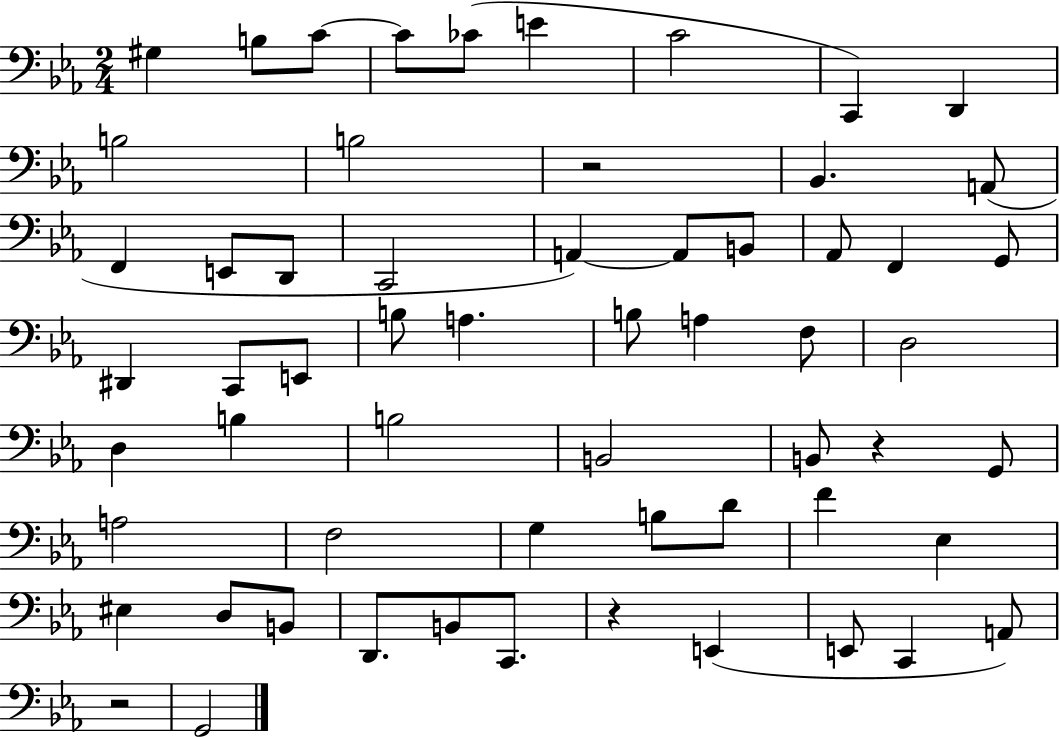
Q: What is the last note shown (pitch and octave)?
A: G2